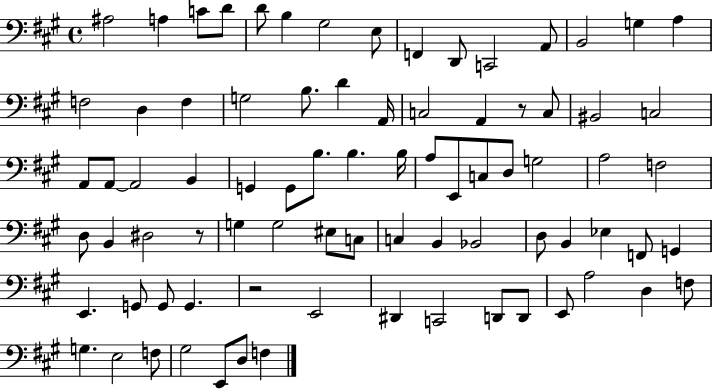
X:1
T:
M:C
L:1/8
K:A clef=bass
^A,4 =A,2 =C D | D B,2 G,4 E, | =F,,2 D,, =C,,4 A,, | B,,4 =G,2 A,2 |
=F,4 D,2 =F,2 | =G,4 B,3/2 D2 A,,/2 | =C,4 A,,2 z =C, | ^B,,4 =C,4 |
A,, A,,- A,,4 B,,2 | =G,,2 =G,, B,3/2 B,3 B,/2 | A, E,, =C, D, =G,4 | A,4 =F,4 |
D, B,,2 ^D,4 z | =G,2 =G,4 ^E, =C, | =C,2 B,,2 _B,,4 | D, B,,2 _E,2 =F,, =G,,2 |
E,,3 =G,, =G,, =G,,3 | z4 E,,4 | ^D,,2 =C,,4 =D,, =D,, | E,, A,4 D,2 =F, |
=G,3 E,4 =F, | G,4 E,, D, =F,2 |]